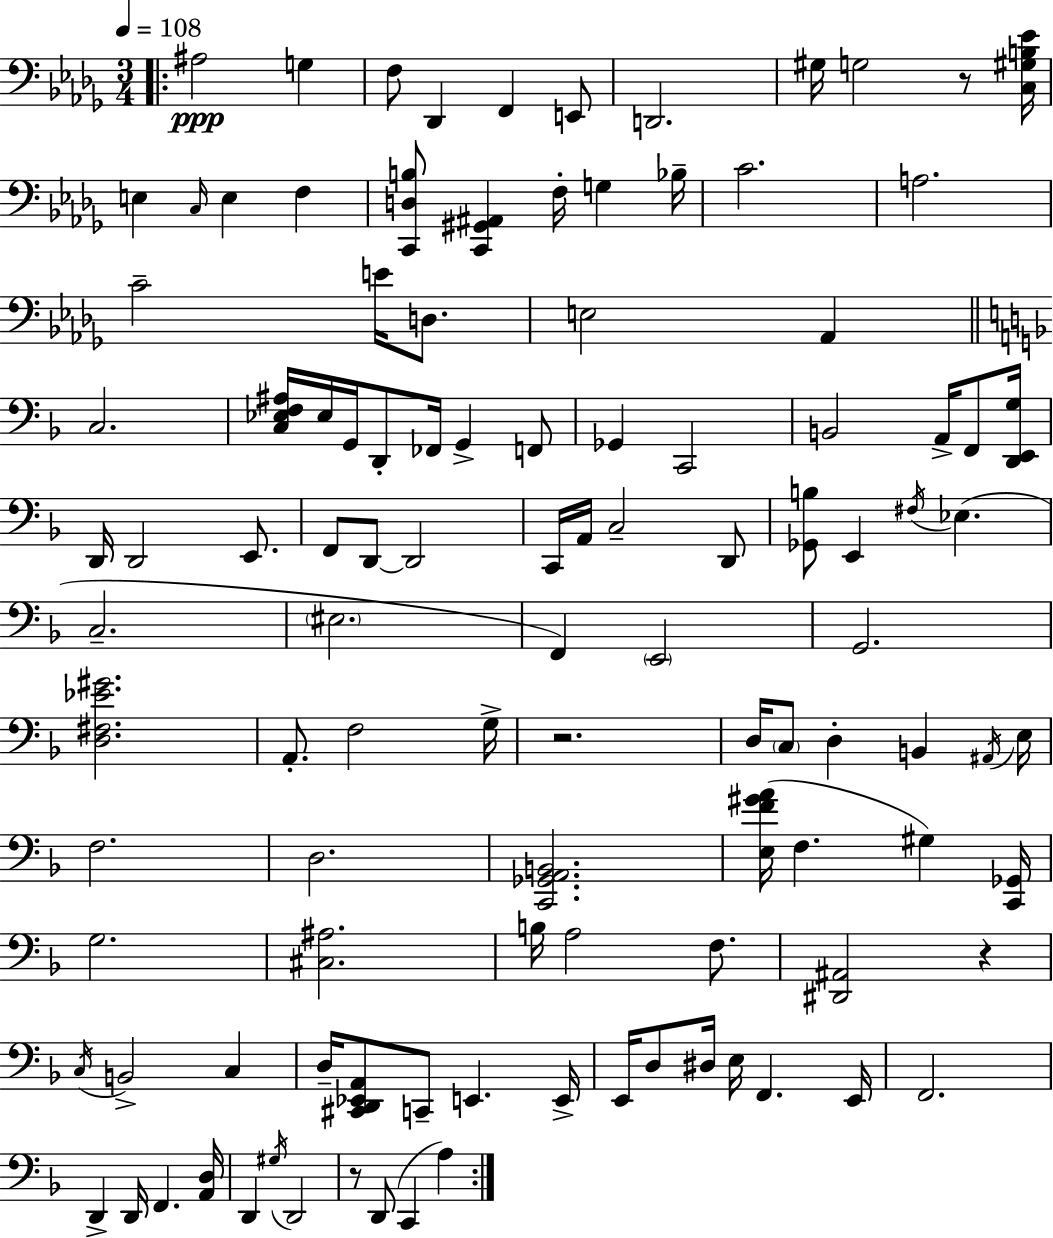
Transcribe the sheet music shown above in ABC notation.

X:1
T:
M:3/4
L:1/8
Q:1/4=108
K:Bbm clef=bass
|: !ppp!^A,4 =G,2 | F, D,,2 F,,2 =E,, | =D,,6 | ^G,/2 =G,4 z [C,^G,=B,E]/2 |
=E,2 {C,/2} =E,2 F,2 | [C,,=D,=B,] [C,,^G,,^A,,]2 .F,/2 =G,2 !tenuto!_B,/2 | C6 | =A,6 |
!tenuto!C4 =E/2 =D,3/2 | =E,4 A,,2 ||
K:F clef=bass
C,6 | [C,_E,F,^A,]/2 _E,/2 G,,/2 .D,, _F,,/2 !accent!G,,2 =F,, | _G,,2 C,,4 | =B,,4 !accent!A,,/2 F,, [D,,E,,G,]/2 |
D,,/2 D,,4 E,,3/2 | F,, D,,- D,,4 | C,,/2 A,,/2 !tenuto!C,4 D,, | [_G,,=B,] E,,2 {/^F,/2} (_E,3 |
!tenuto!C,6 | ^E,6 | F,,2) E,,4 | G,,6 |
[D,^F,_E^G]6 | .A,,3/2 F,4 !accent!G,/2 | z6 | D,/2 C, .D,2 =B,,2 {/^A,,/2} E,/2 |
F,6 | D,6 | [C,,_G,,A,,=B,,]6 | ([E,F^GA]/2 F,3 ^G,2) [C,,_G,,]/2 |
G,6 | [^C,^A,]6 | =B,/2 A,4 F,3/2 | [^D,,^A,,]4 z2 |
{/C,/2} !accent!=B,,4 C,2 | !tenuto!D,/2 [^C,,D,,_E,,A,,] !tenuto!=C,, =E,,3 !accent!=E,,/2 | E,,/2 D, ^D,/2 E,/2 F,,3 E,,/2 | F,,6 |
!accent!D,,2 D,,/2 F,,3 [A,,D,]/2 | D,,2 {/^G,/2} D,,4 | z (D,, C,,2 A,2) :|